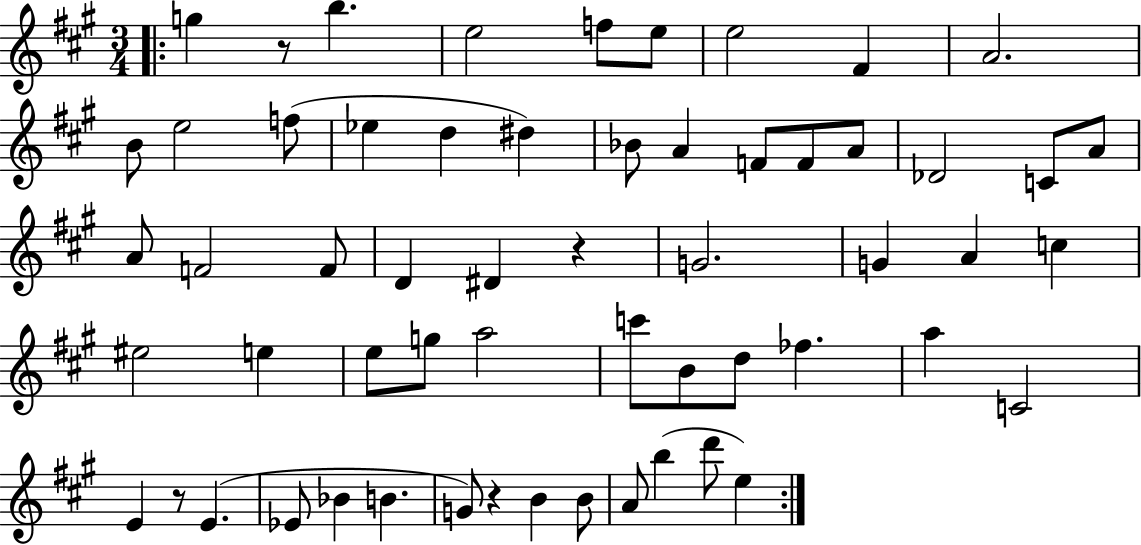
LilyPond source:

{
  \clef treble
  \numericTimeSignature
  \time 3/4
  \key a \major
  \repeat volta 2 { \bar ".|:" g''4 r8 b''4. | e''2 f''8 e''8 | e''2 fis'4 | a'2. | \break b'8 e''2 f''8( | ees''4 d''4 dis''4) | bes'8 a'4 f'8 f'8 a'8 | des'2 c'8 a'8 | \break a'8 f'2 f'8 | d'4 dis'4 r4 | g'2. | g'4 a'4 c''4 | \break eis''2 e''4 | e''8 g''8 a''2 | c'''8 b'8 d''8 fes''4. | a''4 c'2 | \break e'4 r8 e'4.( | ees'8 bes'4 b'4. | g'8) r4 b'4 b'8 | a'8 b''4( d'''8 e''4) | \break }
}